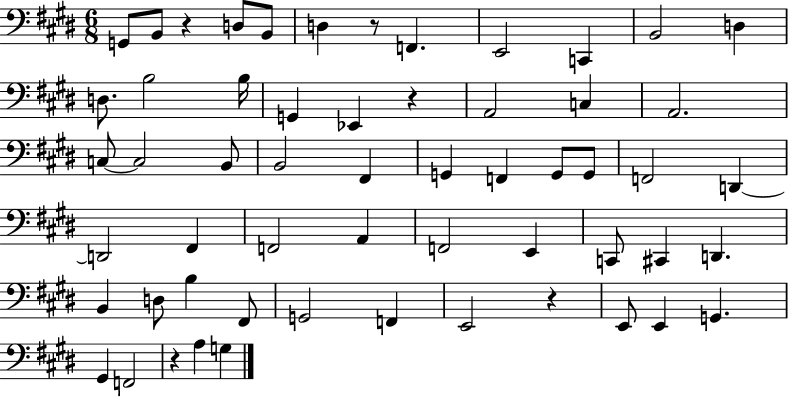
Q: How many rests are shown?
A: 5